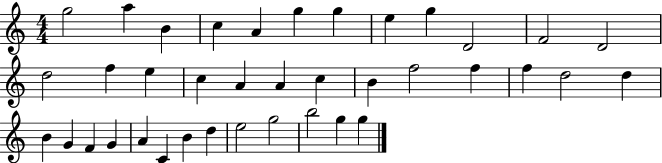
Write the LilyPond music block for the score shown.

{
  \clef treble
  \numericTimeSignature
  \time 4/4
  \key c \major
  g''2 a''4 b'4 | c''4 a'4 g''4 g''4 | e''4 g''4 d'2 | f'2 d'2 | \break d''2 f''4 e''4 | c''4 a'4 a'4 c''4 | b'4 f''2 f''4 | f''4 d''2 d''4 | \break b'4 g'4 f'4 g'4 | a'4 c'4 b'4 d''4 | e''2 g''2 | b''2 g''4 g''4 | \break \bar "|."
}